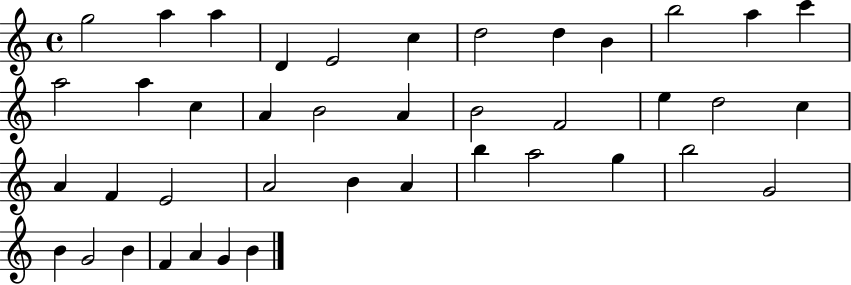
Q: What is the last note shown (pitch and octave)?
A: B4